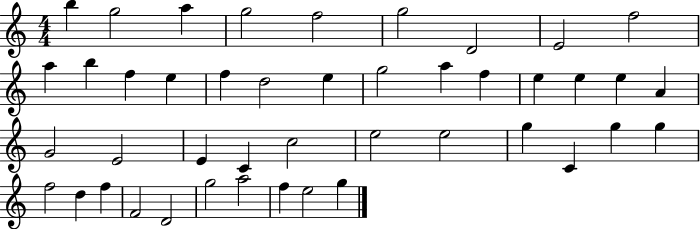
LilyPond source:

{
  \clef treble
  \numericTimeSignature
  \time 4/4
  \key c \major
  b''4 g''2 a''4 | g''2 f''2 | g''2 d'2 | e'2 f''2 | \break a''4 b''4 f''4 e''4 | f''4 d''2 e''4 | g''2 a''4 f''4 | e''4 e''4 e''4 a'4 | \break g'2 e'2 | e'4 c'4 c''2 | e''2 e''2 | g''4 c'4 g''4 g''4 | \break f''2 d''4 f''4 | f'2 d'2 | g''2 a''2 | f''4 e''2 g''4 | \break \bar "|."
}